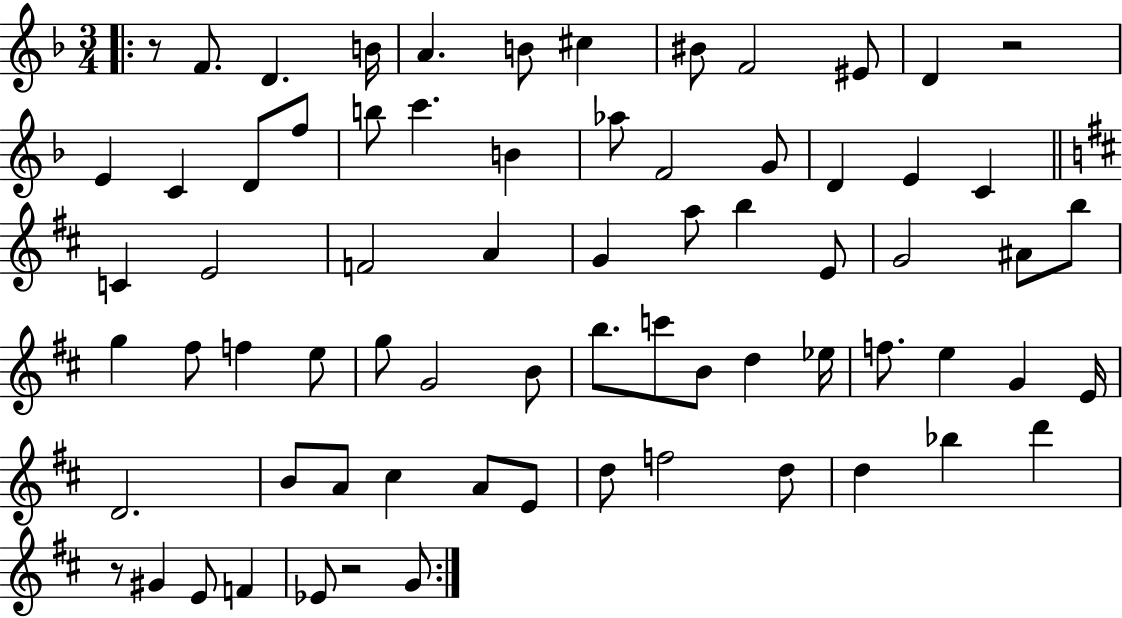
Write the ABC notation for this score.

X:1
T:
M:3/4
L:1/8
K:F
|: z F3/2 D3 =B/2 | A3 =B ^c2 | ^B F4 ^E | D2 z4 |
E2 C2 D f | =b c'3 =B2 | _a F4 G | D2 E2 C2 ||
K:D
=C2 E4 | =F4 A2 | G2 a b2 E | G4 ^A b |
g2 f =f2 e | g G4 B | b3/2 =c' B d2 _e/2 | =f3/2 e2 G2 E/2 |
D6 | B A c2 A E | d =f4 d | d2 _b2 d'2 |
z ^G2 E =F2 | _E z4 G :|